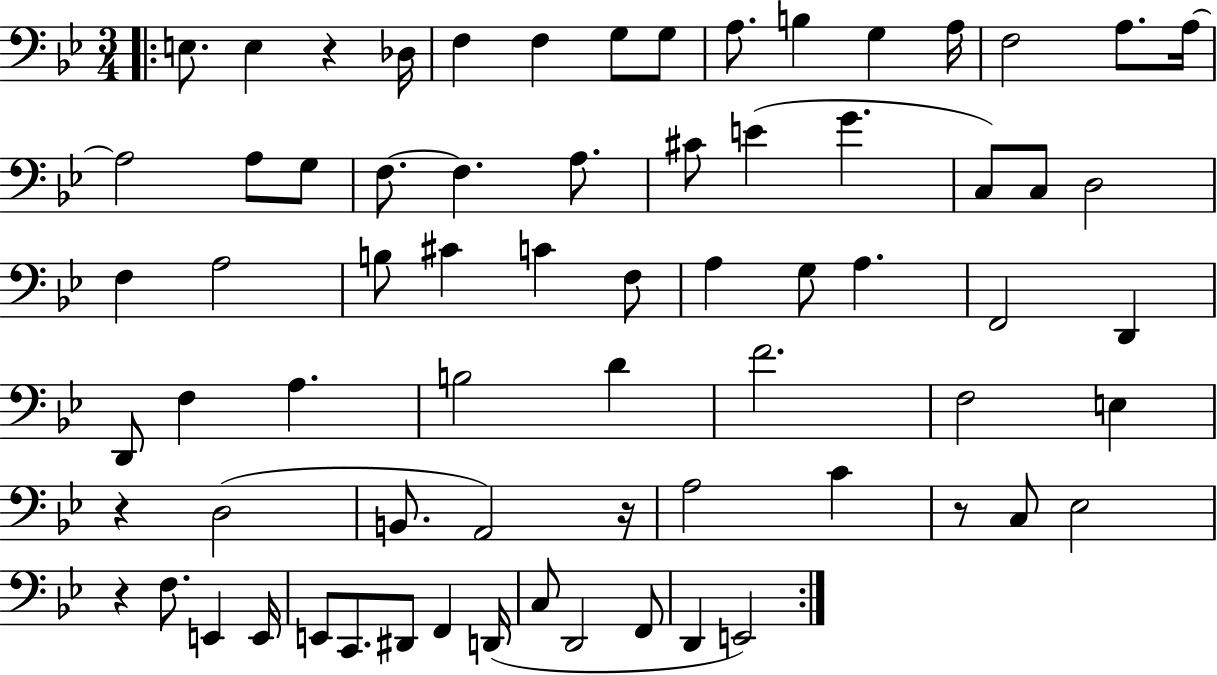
{
  \clef bass
  \numericTimeSignature
  \time 3/4
  \key bes \major
  \repeat volta 2 { \bar ".|:" e8. e4 r4 des16 | f4 f4 g8 g8 | a8. b4 g4 a16 | f2 a8. a16~ | \break a2 a8 g8 | f8.~ f4. a8. | cis'8 e'4( g'4. | c8) c8 d2 | \break f4 a2 | b8 cis'4 c'4 f8 | a4 g8 a4. | f,2 d,4 | \break d,8 f4 a4. | b2 d'4 | f'2. | f2 e4 | \break r4 d2( | b,8. a,2) r16 | a2 c'4 | r8 c8 ees2 | \break r4 f8. e,4 e,16 | e,8 c,8. dis,8 f,4 d,16( | c8 d,2 f,8 | d,4 e,2) | \break }
}